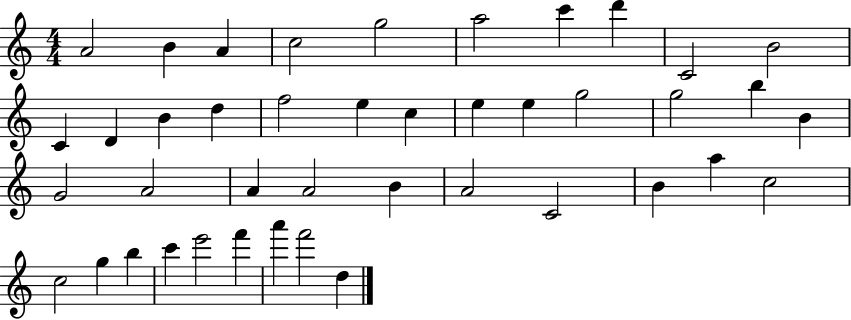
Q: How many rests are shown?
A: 0